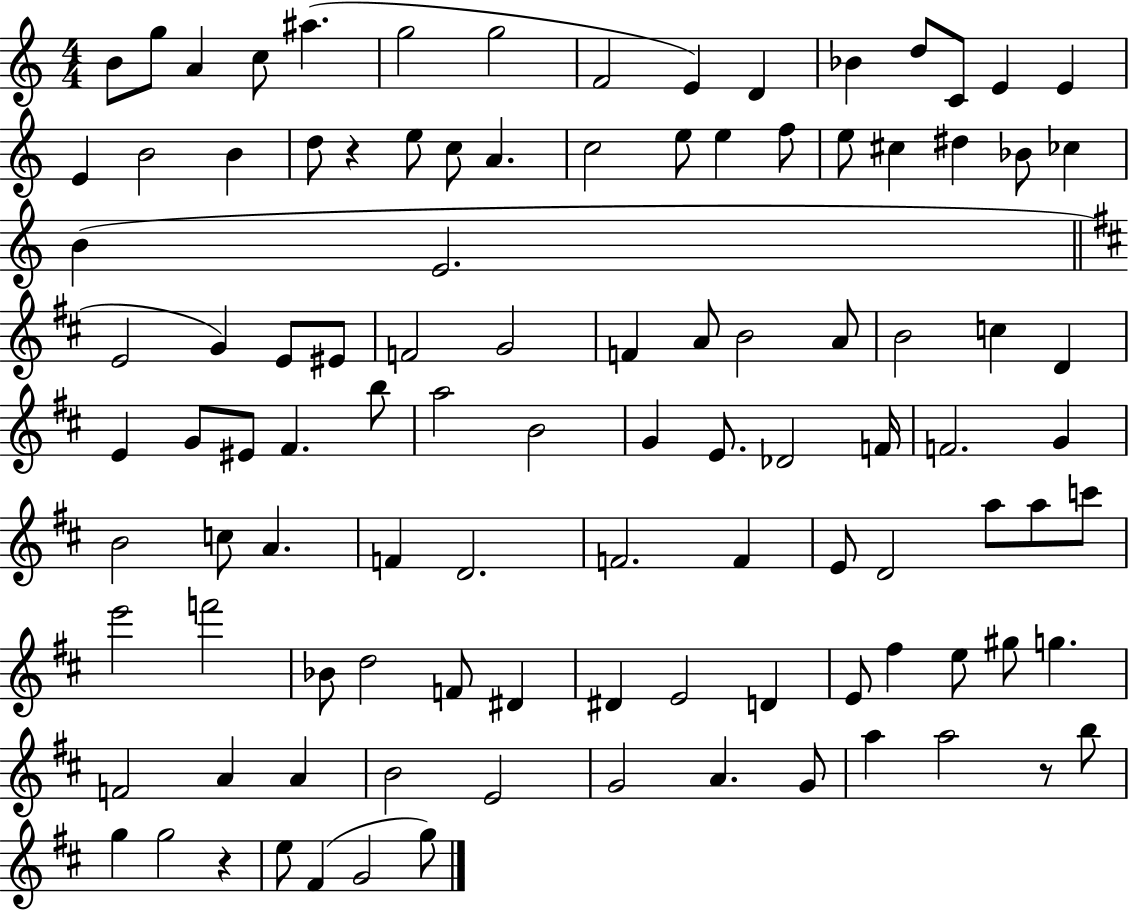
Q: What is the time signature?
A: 4/4